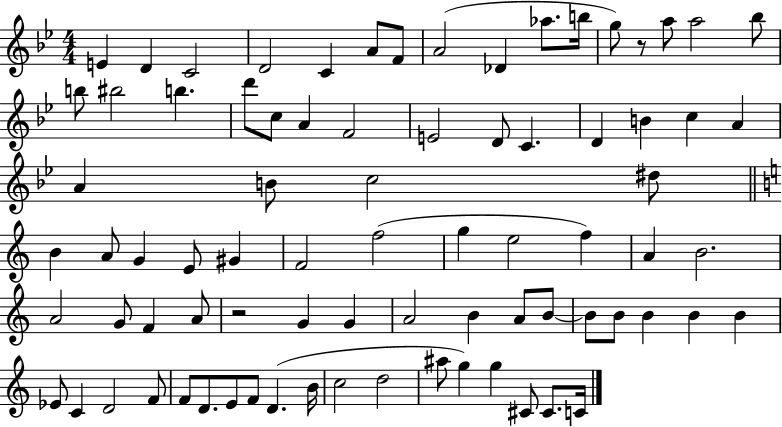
X:1
T:
M:4/4
L:1/8
K:Bb
=E2 D2 C4 | D4 C2 A F | (A4 _D2 _a3/2 =b/2 | g) z a a4 b |
=b ^b4 =b3 | d' c A2 F4 | =E4 D C3 | D2 =B2 c2 A2 |
A2 =B c4 ^d ||
K:C
B2 A G2 E ^G2 | F4 (f4 | g2 e4 f2) | A2 B6 |
A4 G F2 A | z4 G2 G2 | A4 B2 A B- | B B B2 B2 B2 |
_E C2 D4 F | F D3/2 E F (D3 B/2 | c4 d4 | ^a g2) g2 ^C ^C3/2 =C/2 |]